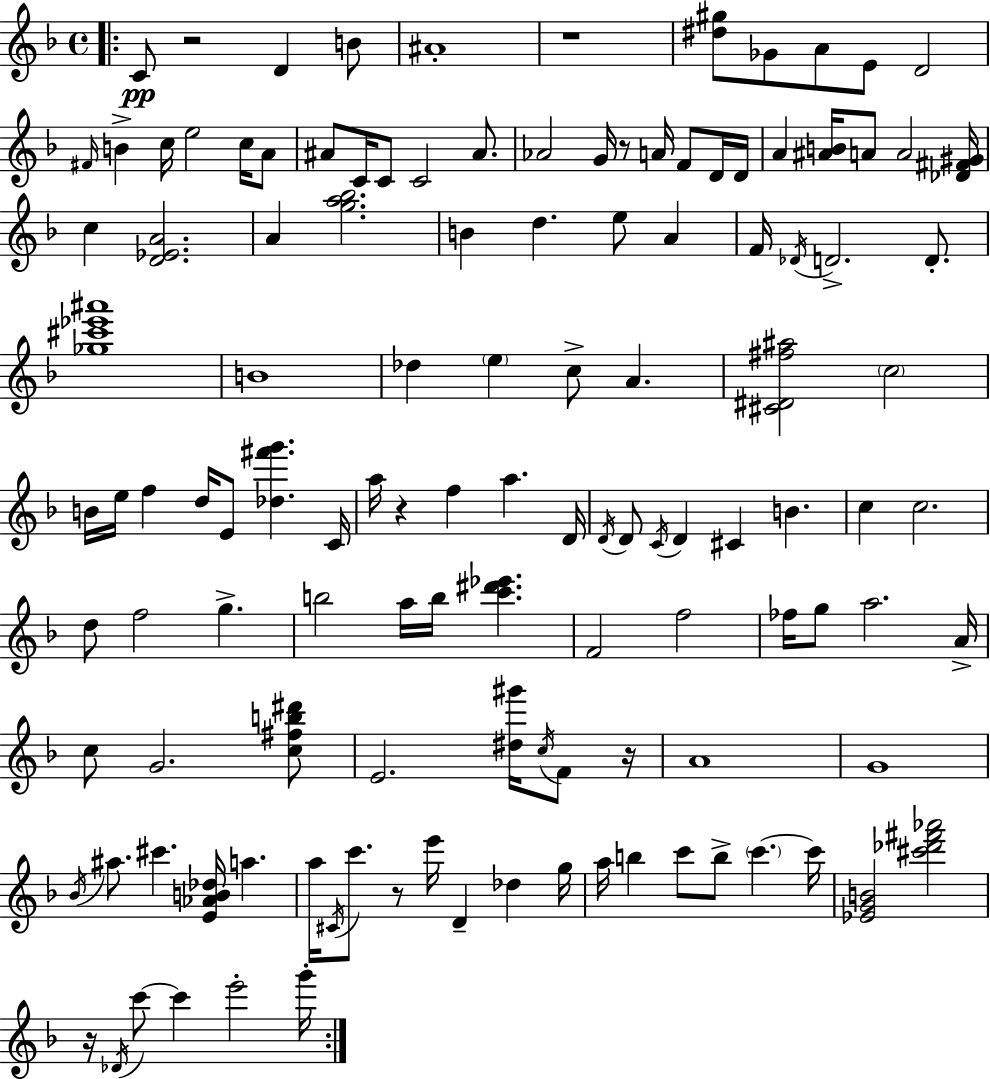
{
  \clef treble
  \time 4/4
  \defaultTimeSignature
  \key d \minor
  \repeat volta 2 { \bar ".|:" c'8\pp r2 d'4 b'8 | ais'1-. | r1 | <dis'' gis''>8 ges'8 a'8 e'8 d'2 | \break \grace { fis'16 } b'4-> c''16 e''2 c''16 a'8 | ais'8 c'16 c'8 c'2 ais'8. | aes'2 g'16 r8 a'16 f'8 d'16 d'16 | a'4 <ais' b'>16 a'8 a'2 <des' fis' gis'>16 | \break c''4 <d' ees' a'>2. | a'4 <g'' a'' bes''>2. | b'4 d''4. e''8 a'4 | f'16 \acciaccatura { des'16 } d'2.-> d'8.-. | \break <ges'' cis''' ees''' ais'''>1 | b'1 | des''4 \parenthesize e''4 c''8-> a'4. | <cis' dis' fis'' ais''>2 \parenthesize c''2 | \break b'16 e''16 f''4 d''16 e'8 <des'' fis''' g'''>4. c'16 | a''16 r4 f''4 a''4. d'16 | \acciaccatura { d'16 } d'8 \acciaccatura { c'16 } d'4 cis'4 b'4. | c''4 c''2. | \break d''8 f''2 g''4.-> | b''2 a''16 b''16 <c''' dis''' ees'''>4. | f'2 f''2 | fes''16 g''8 a''2. a'16-> | \break c''8 g'2. <c'' fis'' b'' dis'''>8 | e'2. <dis'' gis'''>16 \acciaccatura { c''16 } f'8 r16 | a'1 | g'1 | \break \acciaccatura { bes'16 } ais''8. cis'''4. <e' aes' b' des''>16 a''4. | a''16 \acciaccatura { cis'16 } c'''8. r8 e'''16 d'4-- des''4 g''16 | a''16 b''4 c'''8 b''8-> \parenthesize c'''4.~ c'''16 | <ees' g' b'>2 <cis''' des''' fis''' aes'''>2 | \break r16 \acciaccatura { des'16 } c'''8~ c'''4 e'''2-. g'''16-. | }
}